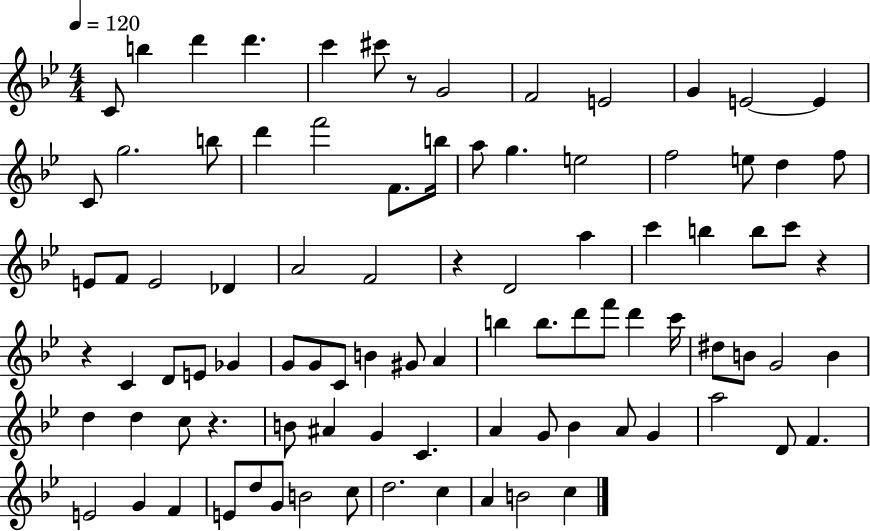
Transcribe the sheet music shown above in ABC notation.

X:1
T:
M:4/4
L:1/8
Q:1/4=120
K:Bb
C =b2 d'2 d'3 | c'2 ^c' z G4 | F4 =E4 | G2 =E4- =E2 |
C g6 =b | d'2 f'4 F3/2 =b/2 | a g3 =e4 | f4 =e d2 f |
=E F =E4 _D2 | A4 F4 | z2 D4 a2 | c'2 =b2 =b c' z2 |
z2 C2 D =E _G2 | G G C =B2 ^G A2 | =b2 =b3/2 d' f' d'2 c'/2 | ^d =B G4 =B2 |
d2 d2 c z3 | =B ^A2 G2 C3 | A2 G B2 A G2 | a4 D F3 |
=E4 G2 F2 | =E d G =B4 c | d6 c2 | A2 =B4 c2 |]